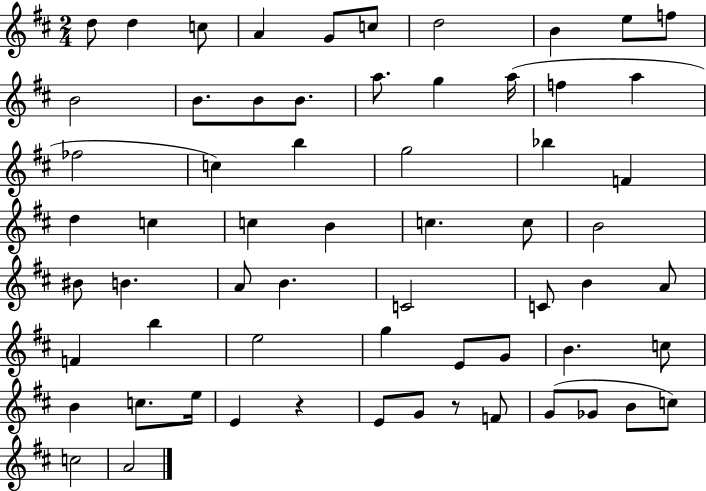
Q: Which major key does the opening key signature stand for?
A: D major